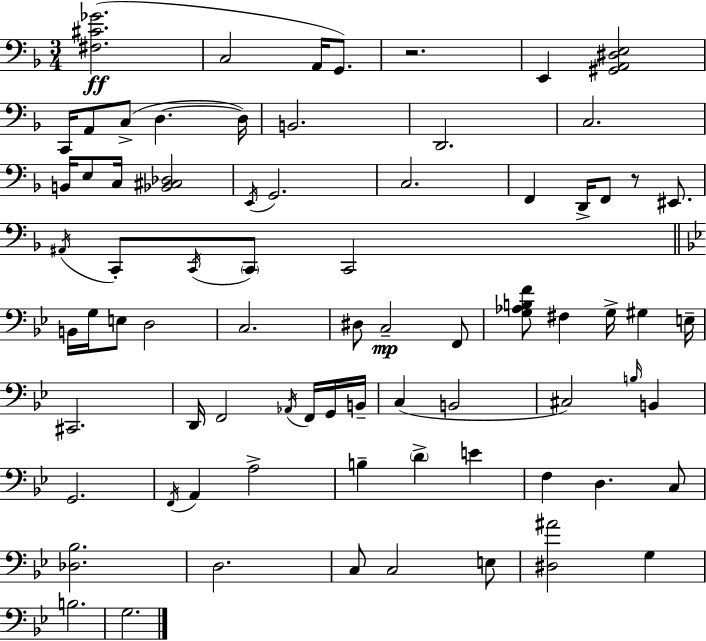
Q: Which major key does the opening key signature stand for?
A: F major